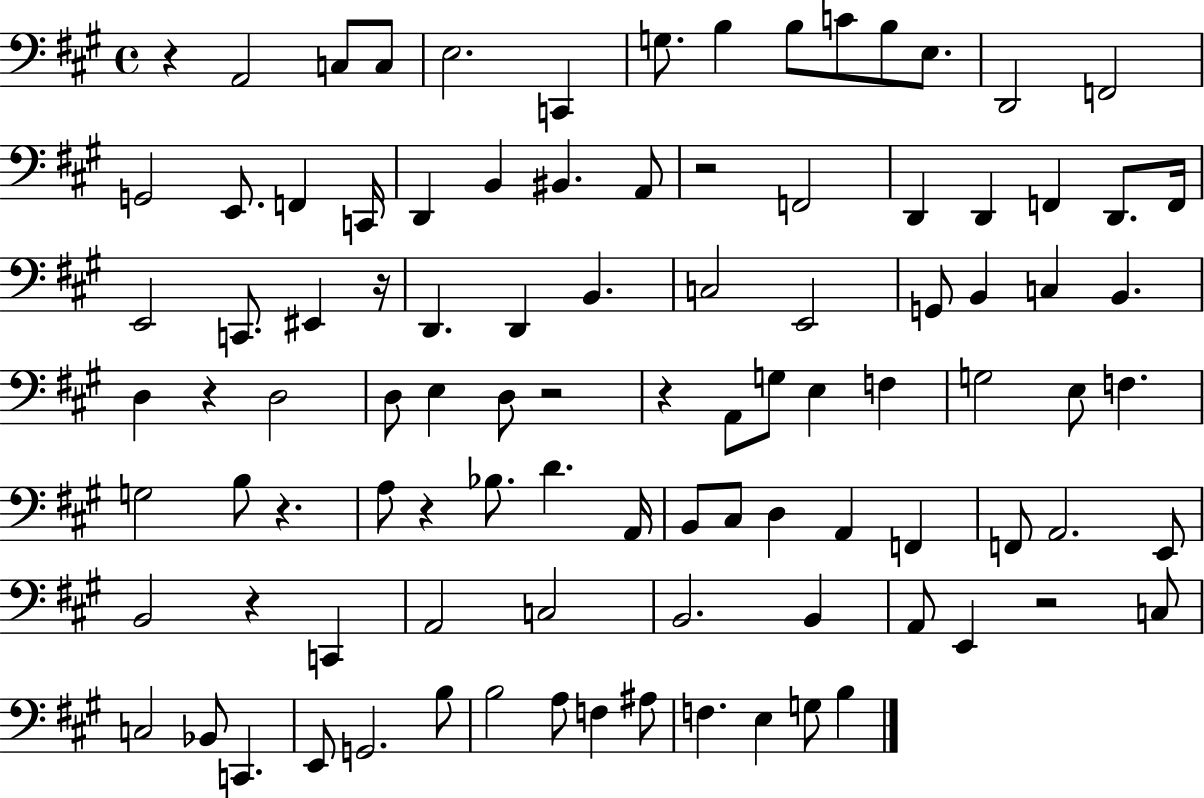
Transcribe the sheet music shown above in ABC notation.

X:1
T:
M:C
L:1/8
K:A clef=bass
z2 A,,4 =C, =C, | E,6 =C,,2 | =G,3/2 B,2 B, =C B, E,3/2 | D,,4 =F,,4 |
=G,,4 E,,3/2 =F,,2 =C,,/2 | D,,2 B,,2 ^B,,3 A,, | z4 =F,,4 | D,,2 D,,2 =F,,2 D,,3/2 =F,,/2 |
E,,4 =C,,3/2 ^E,,2 z/2 | D,,3 D,,2 B,,3 | =C,4 E,,4 | =G,, B,,2 =C,2 B,,3 |
D,2 z2 D,4 | D, E,2 D, z4 | z2 A,, =G, E,2 =F,2 | =G,4 E, =F,3 |
=G,4 B, z3 | A, z2 _B,3/2 D3 A,,/2 | B,, C, D,2 A,,2 =F,,2 | =F,, A,,6 E,, |
B,,4 z2 =C,,2 | A,,4 =C,4 | B,,6 B,,2 | A,, E,,2 z4 =C, |
=C,4 _B,, =C,,3 | E,, =G,,6 B, | B,4 A, =F,2 ^A, | =F,3 E,2 =G, B,2 |]